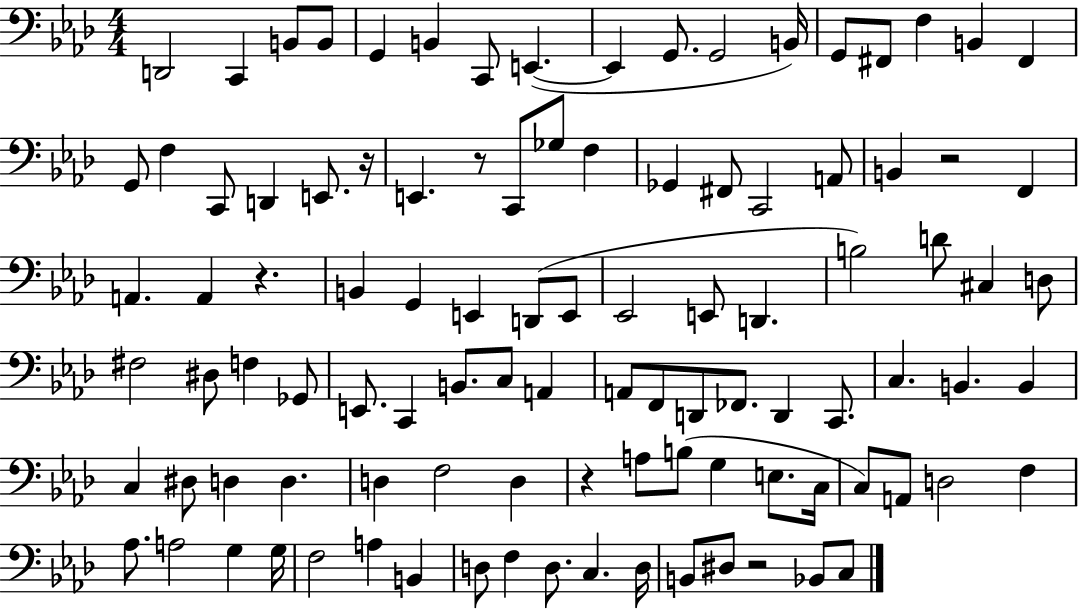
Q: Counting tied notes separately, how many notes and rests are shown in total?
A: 102